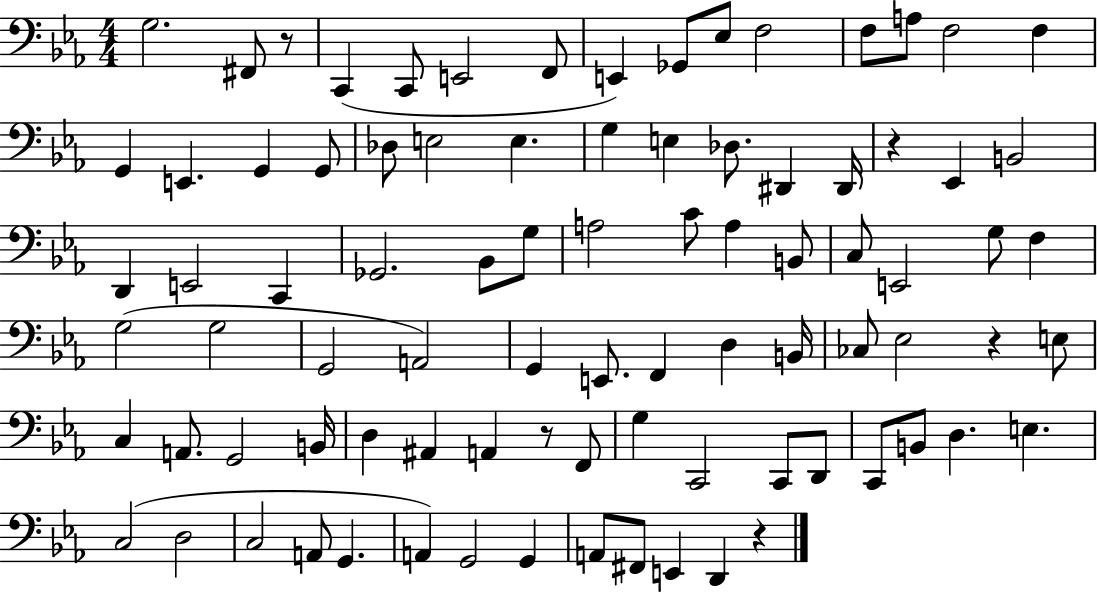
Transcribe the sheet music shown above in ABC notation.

X:1
T:
M:4/4
L:1/8
K:Eb clef=bass
G,6 ^F,, z | (C,,2 C,, =E,,4 F,, | =E,,2) _G,, _E, F,4 | F, =A, F,4 F,2 |
G,,2 =E,,3 G,,2 G,, | _D, =E,4 =E,3 | G,2 =E,2 _D,3/2 ^D,,2 ^D,,/2 | z2 E,,2 =B,,4 |
D,,2 =E,,4 C,,2 | _G,,6 B,, =G, | =A,4 C =A,2 =B,, | C, =E,,4 G, F,2 |
(G,4 G,4 | G,,4 =A,,4) | G,,2 =E,,3/2 F,,2 D,2 =B,,/2 | _C, E,4 z2 =E, |
C,2 =A,,3/2 G,,4 =B,,/2 | D,2 ^A,,2 =A,,2 z F,, | G,2 C,,4 C,, D,, | C,, =B,, D,3 =E,3 |
(C,4 D,4 | C,4 =A,, G,,3 | =A,,2) G,,4 G,,2 | =A,, ^F,, =E,,2 D,,2 z2 |]